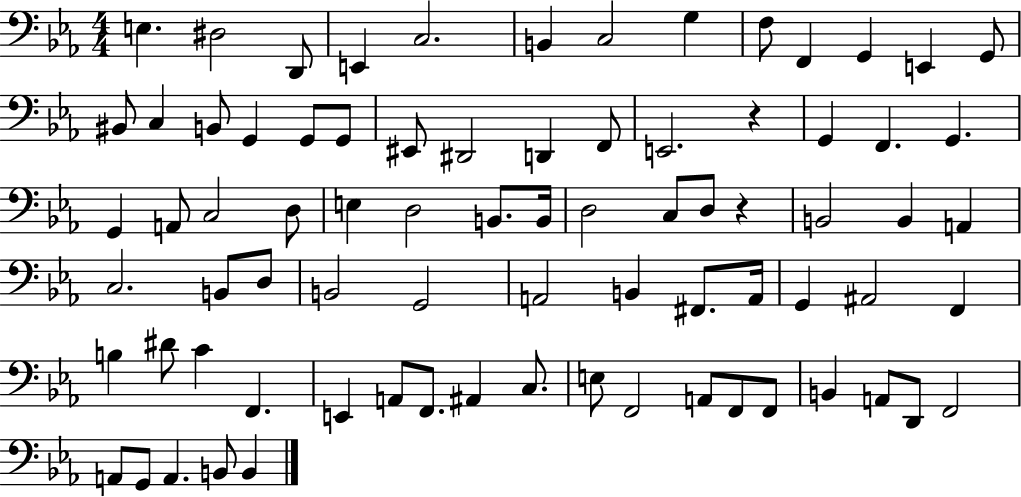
{
  \clef bass
  \numericTimeSignature
  \time 4/4
  \key ees \major
  e4. dis2 d,8 | e,4 c2. | b,4 c2 g4 | f8 f,4 g,4 e,4 g,8 | \break bis,8 c4 b,8 g,4 g,8 g,8 | eis,8 dis,2 d,4 f,8 | e,2. r4 | g,4 f,4. g,4. | \break g,4 a,8 c2 d8 | e4 d2 b,8. b,16 | d2 c8 d8 r4 | b,2 b,4 a,4 | \break c2. b,8 d8 | b,2 g,2 | a,2 b,4 fis,8. a,16 | g,4 ais,2 f,4 | \break b4 dis'8 c'4 f,4. | e,4 a,8 f,8. ais,4 c8. | e8 f,2 a,8 f,8 f,8 | b,4 a,8 d,8 f,2 | \break a,8 g,8 a,4. b,8 b,4 | \bar "|."
}